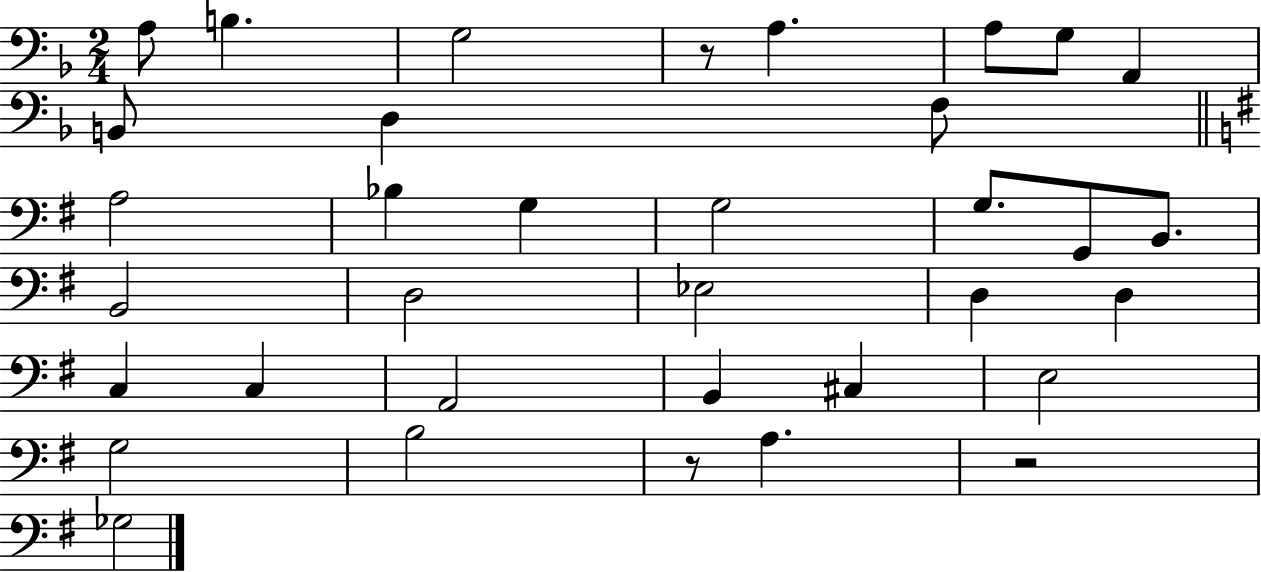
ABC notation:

X:1
T:
M:2/4
L:1/8
K:F clef=bass
A, =B,3 | G,4 | z A,3 | A, G, A,,2 |
=B,, D,2 F, ||
K:Em clef=bass
A,4 | _B,2 G,2 | G,4 | G,3/2 G,, B,,3/2 |
B,,4 | D,4 | _E,4 | D,2 D,2 |
C,2 C,2 | A,,4 | B,,2 ^C,2 | E,4 |
G,4 | B,4 | z A,3 | z4 |
_G,4 |]